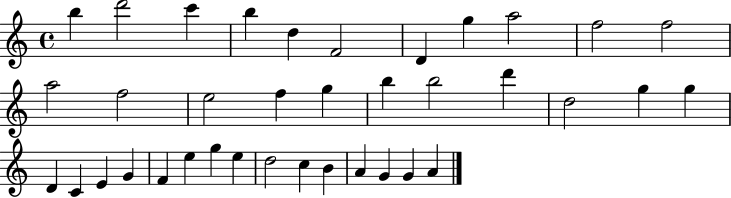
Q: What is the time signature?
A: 4/4